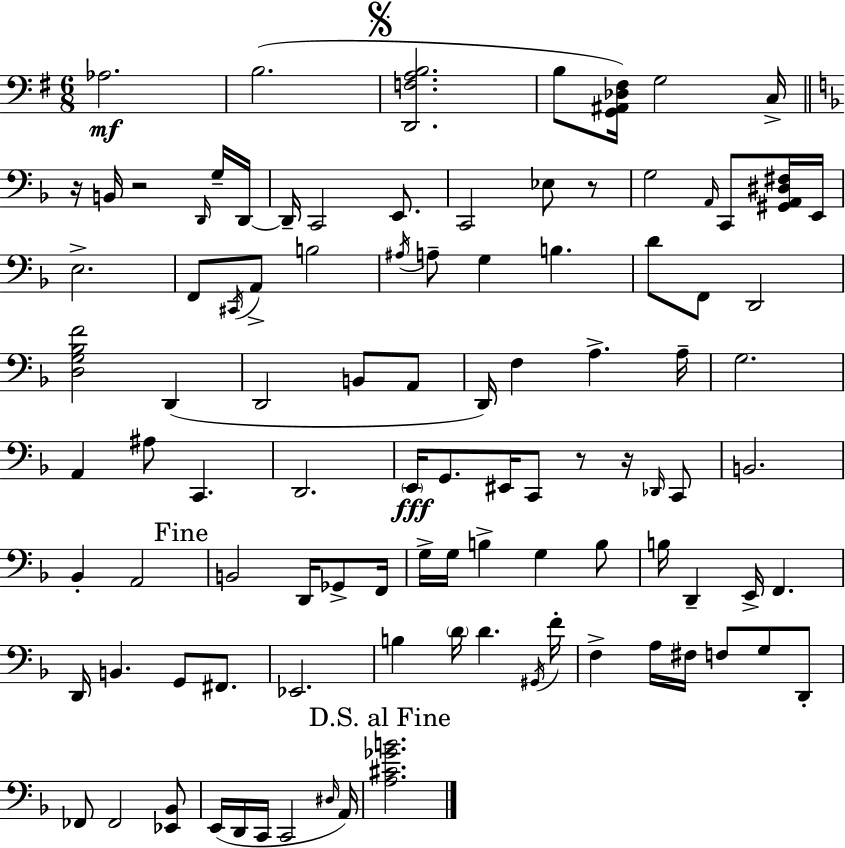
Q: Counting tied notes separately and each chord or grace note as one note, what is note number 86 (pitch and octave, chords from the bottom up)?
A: Fb2